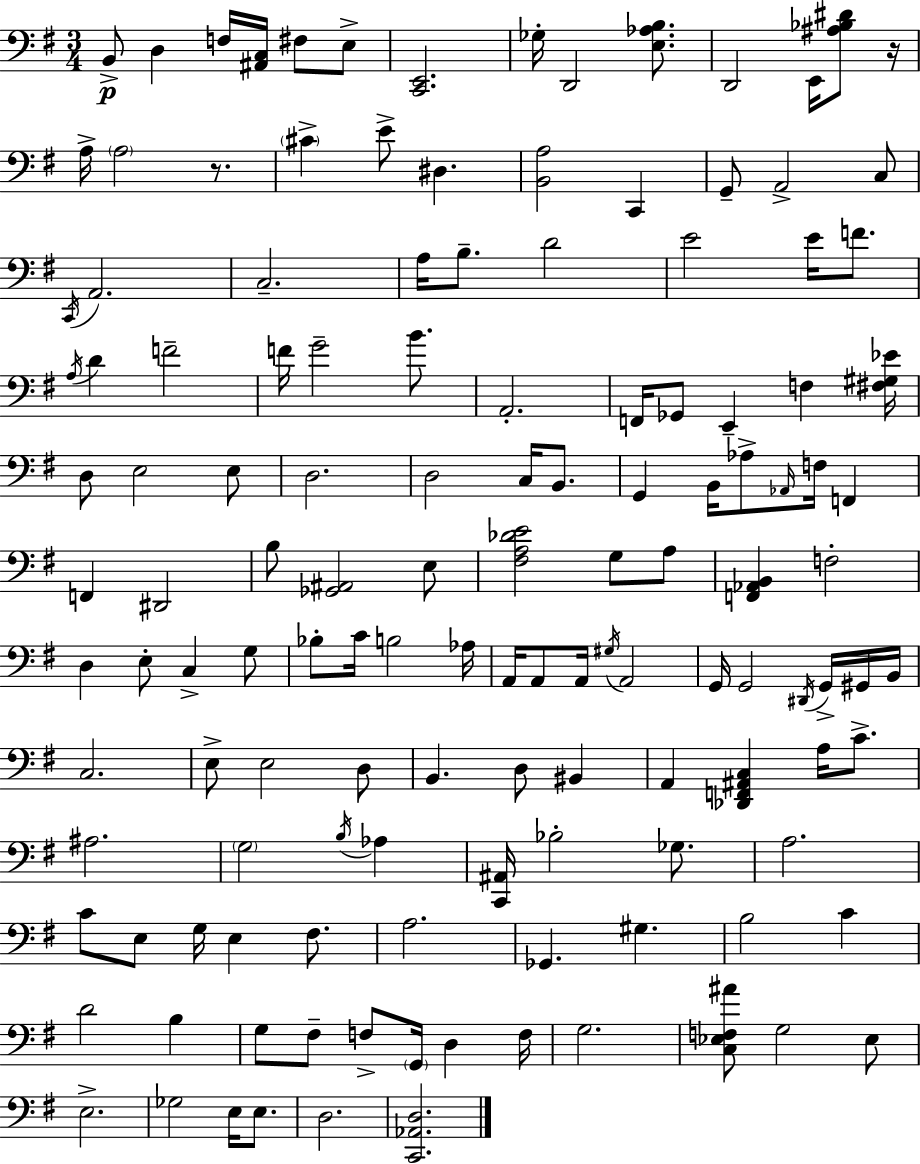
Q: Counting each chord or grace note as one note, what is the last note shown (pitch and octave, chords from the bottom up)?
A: [C2,Ab2,D3]